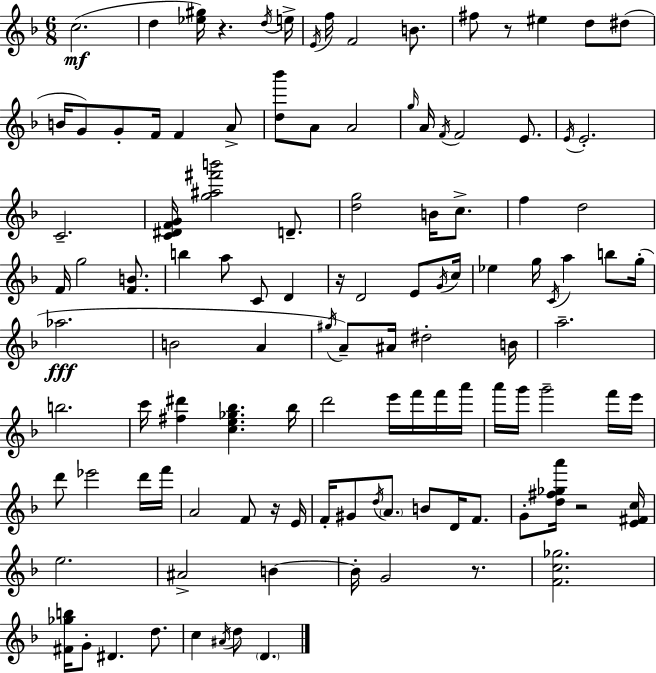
X:1
T:
M:6/8
L:1/8
K:Dm
(!mf!c6 | d2 [_e^g]/2) z3 {/d/2} !accent!=e/2 | {/E/2} f/2 F4 =B3/2 | ^f z ^e2 d (^d |
=B/2 G) .G F/2 F2 !accent!A | [db'] A A4 | {g/2} A/2 {/F/2} F4 E3/2 | {/E/2} .E6 |
!tenuto!C6 | [C^DFG]/2 [g^a^f'=b']4 !tenuto!=D3/2 | [dg]4 =B/2 !accent!c3/2 | f2 d4 |
F/2 g4 [F=B]3/2 | =b2 a C D2 | z/2 D4 E {/G/2} c/2 | _e2 g/2 {/C/2} a2 =b (.g/2 |
!fff!_a6 | =B4 A2 | {/^g/2} !tenuto!A) ^A/2 .^d4 =B/2 | !tenuto!a6 |
=b6 | c'/2 [^f^d']2 [ce_gb]3 b/2 | d'4 e'/2 f'/2 f'/2 a'/2 | a'/2 g'/2 !tenuto!g'4 f'/2 e'/2 |
d' _e'4 d'/2 f'/2 | A4 F z/2 E/2 | .F/2 ^G {/d/2} A3/2 =B D/2 F3/2 | .G [d^f_ga']/2 z4 [E^Fc]/2 |
e6 | !accent!^A4 =B2- | .=B/2 G4 z3/2 | [Fc_g]6 |
[^F_g=b]/2 .=G ^D3 =d3/2 | c2 {/^A/2} d D3 |]